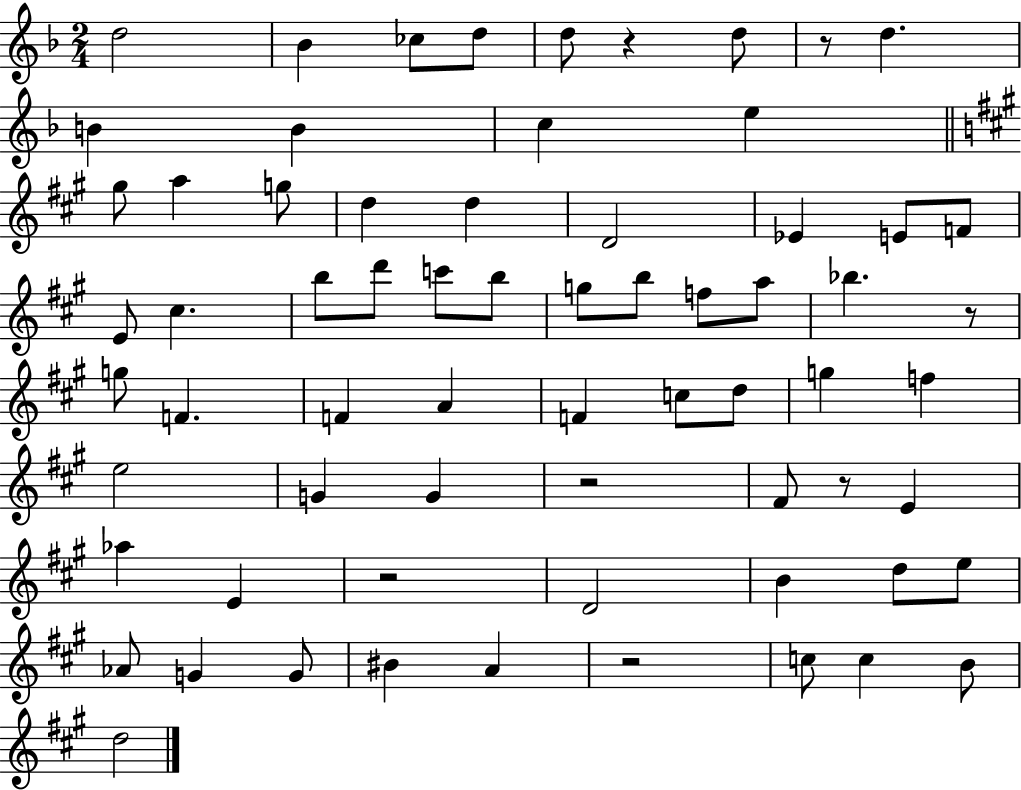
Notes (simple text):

D5/h Bb4/q Cb5/e D5/e D5/e R/q D5/e R/e D5/q. B4/q B4/q C5/q E5/q G#5/e A5/q G5/e D5/q D5/q D4/h Eb4/q E4/e F4/e E4/e C#5/q. B5/e D6/e C6/e B5/e G5/e B5/e F5/e A5/e Bb5/q. R/e G5/e F4/q. F4/q A4/q F4/q C5/e D5/e G5/q F5/q E5/h G4/q G4/q R/h F#4/e R/e E4/q Ab5/q E4/q R/h D4/h B4/q D5/e E5/e Ab4/e G4/q G4/e B#4/q A4/q R/h C5/e C5/q B4/e D5/h